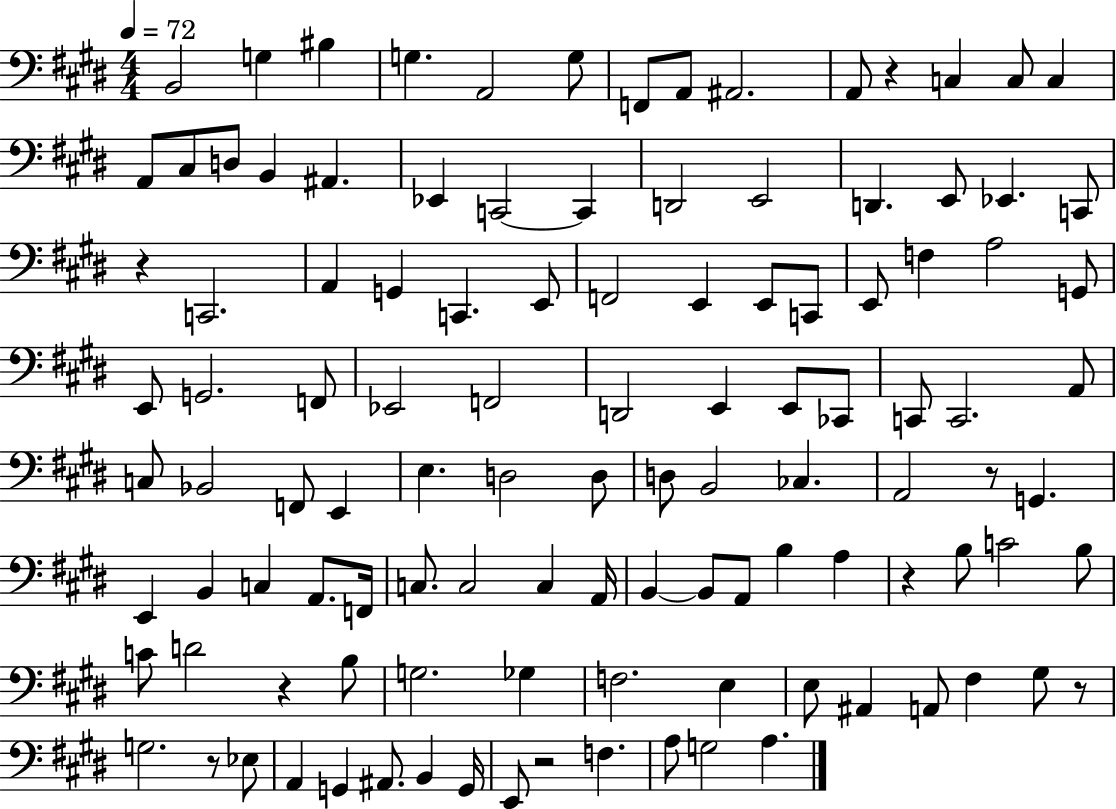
X:1
T:
M:4/4
L:1/8
Q:1/4=72
K:E clef=bass
B,,4 =G,2 ^B,2 | =G,3 A,,4 =G, | =F,, A,, ^A,,6 | A,, z2 =C,2 =C, =C,2 |
A,, C, =D, B,,2 ^A,,3 | _E,,2 =C,,4- =C,,2 | =D,,4 E,,4 | =D,,3 E,, _E,,3 =C,, |
z2 =C,,6 | A,,2 =G,,2 =C,,3 E,, | =F,,4 E,,2 E,, =C,, | E,, =F,2 A,4 =G,, |
E,, =G,,6 =F,, | _E,,4 =F,,4 | =D,,4 E,,2 E,, _C,, | =C,, =C,,6 A,, |
=C, _B,,4 =F,, E,,2 | E,3 =D,4 =D, | =D, B,,4 _C,3 | A,,4 z =G,,3 |
E,,2 B,,2 =C,2 A,,3/2 =F,,/2 | =C,3/2 =C,4 =C,2 A,,/2 | B,,2- B,, A,, B,2 A,2 | z2 B, =C4 B, |
=C =D4 z2 B, | =G,6 _G,2 | =F,6 E,2 | E, ^A,,2 =A,, F,2 G, z |
=G,6 z _E, | A,,2 =G,,2 ^A,,3/2 B,,2 =G,,/2 | E,, z4 =F,3 | A, =G,4 A,3 |]